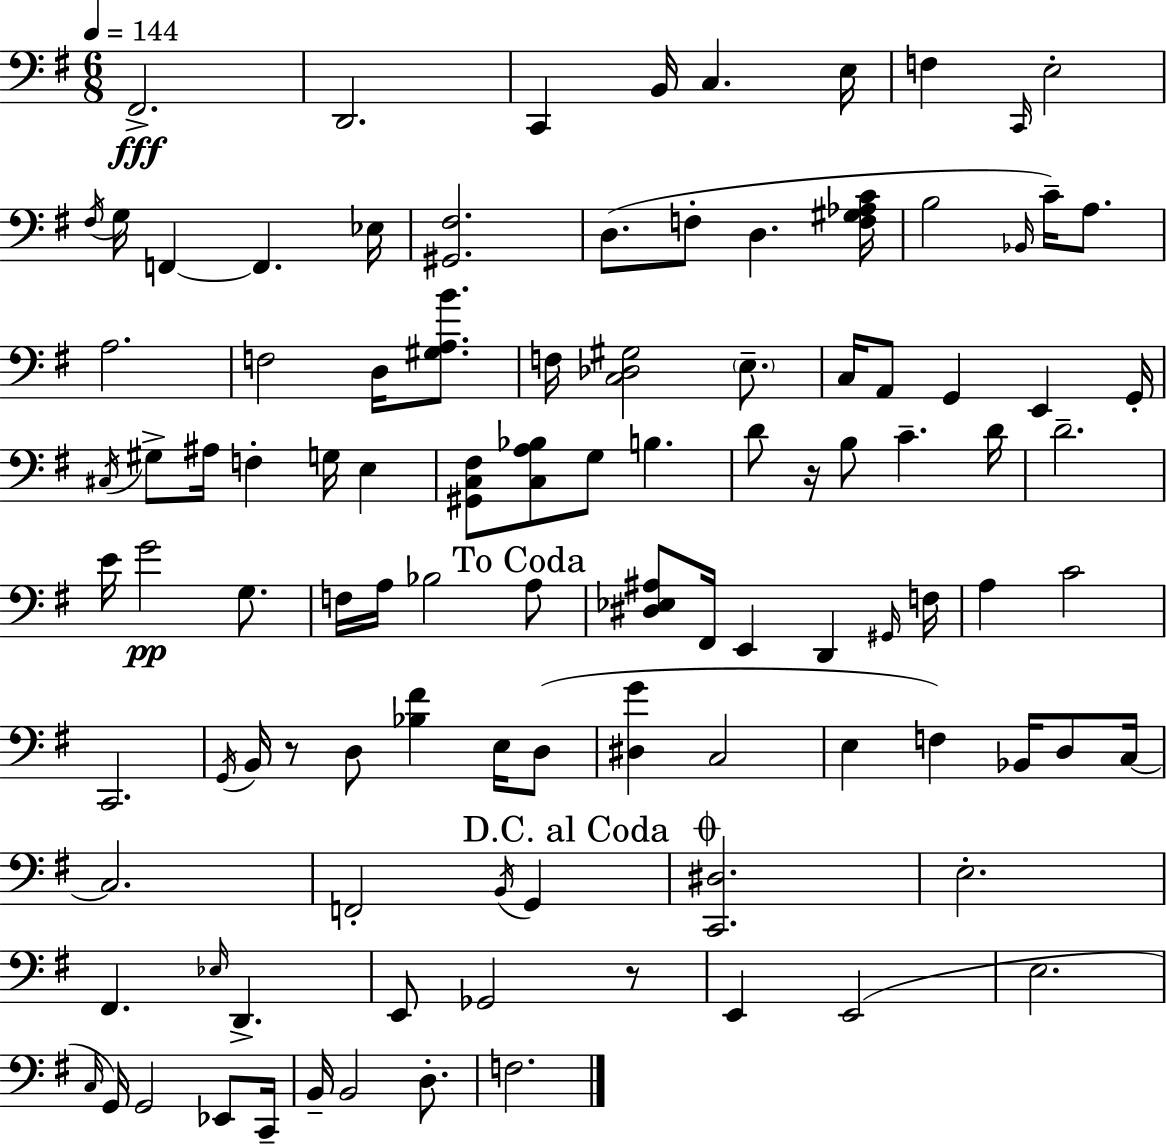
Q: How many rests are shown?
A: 3